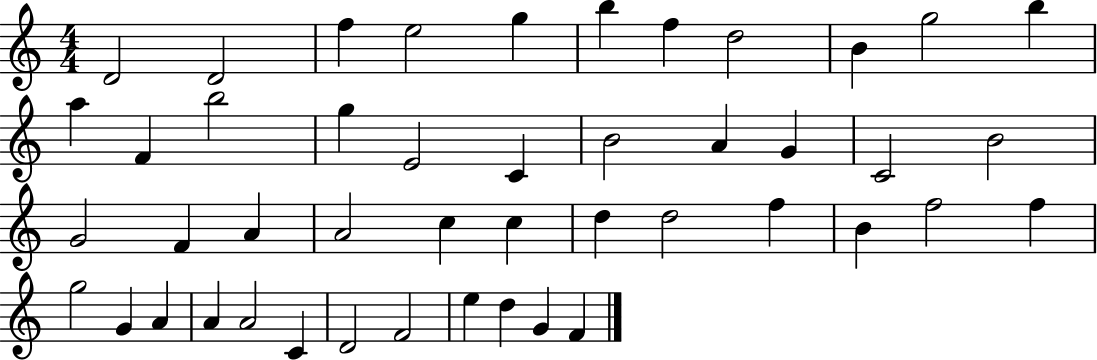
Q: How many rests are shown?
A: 0